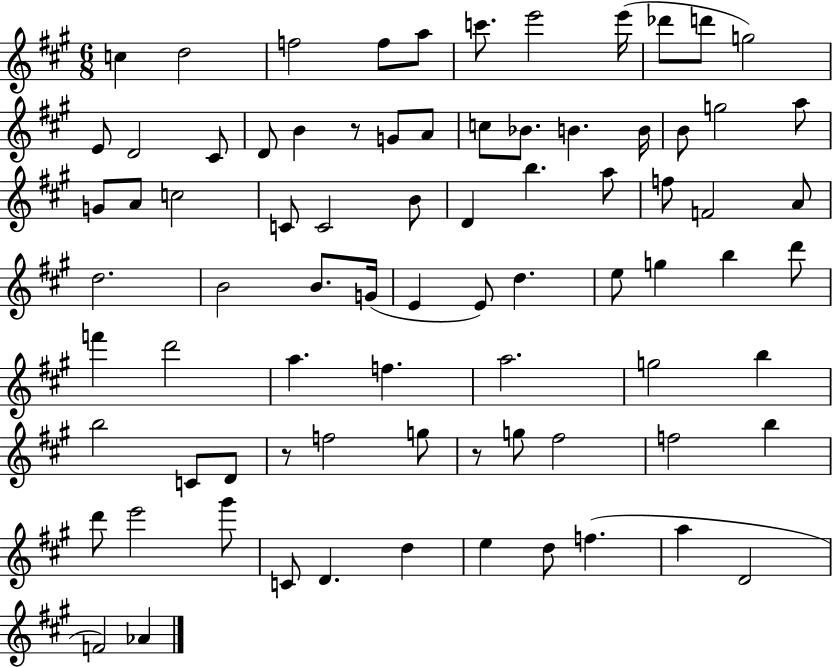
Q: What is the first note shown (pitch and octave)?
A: C5